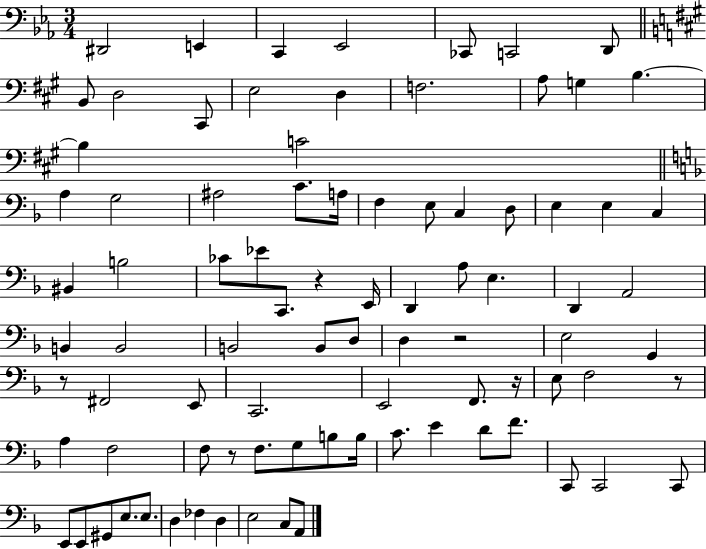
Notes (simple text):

D#2/h E2/q C2/q Eb2/h Cb2/e C2/h D2/e B2/e D3/h C#2/e E3/h D3/q F3/h. A3/e G3/q B3/q. B3/q C4/h A3/q G3/h A#3/h C4/e. A3/s F3/q E3/e C3/q D3/e E3/q E3/q C3/q B#2/q B3/h Cb4/e Eb4/e C2/e. R/q E2/s D2/q A3/e E3/q. D2/q A2/h B2/q B2/h B2/h B2/e D3/e D3/q R/h E3/h G2/q R/e F#2/h E2/e C2/h. E2/h F2/e. R/s E3/e F3/h R/e A3/q F3/h F3/e R/e F3/e. G3/e B3/e B3/s C4/e. E4/q D4/e F4/e. C2/e C2/h C2/e E2/e E2/e G#2/e E3/e. E3/e. D3/q Fb3/q D3/q E3/h C3/e A2/e